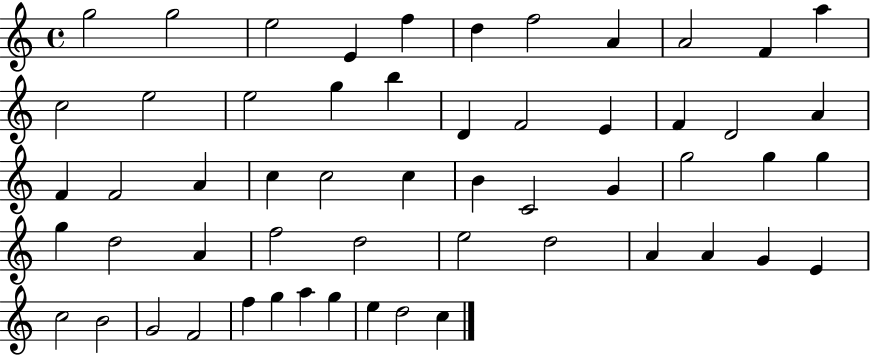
G5/h G5/h E5/h E4/q F5/q D5/q F5/h A4/q A4/h F4/q A5/q C5/h E5/h E5/h G5/q B5/q D4/q F4/h E4/q F4/q D4/h A4/q F4/q F4/h A4/q C5/q C5/h C5/q B4/q C4/h G4/q G5/h G5/q G5/q G5/q D5/h A4/q F5/h D5/h E5/h D5/h A4/q A4/q G4/q E4/q C5/h B4/h G4/h F4/h F5/q G5/q A5/q G5/q E5/q D5/h C5/q